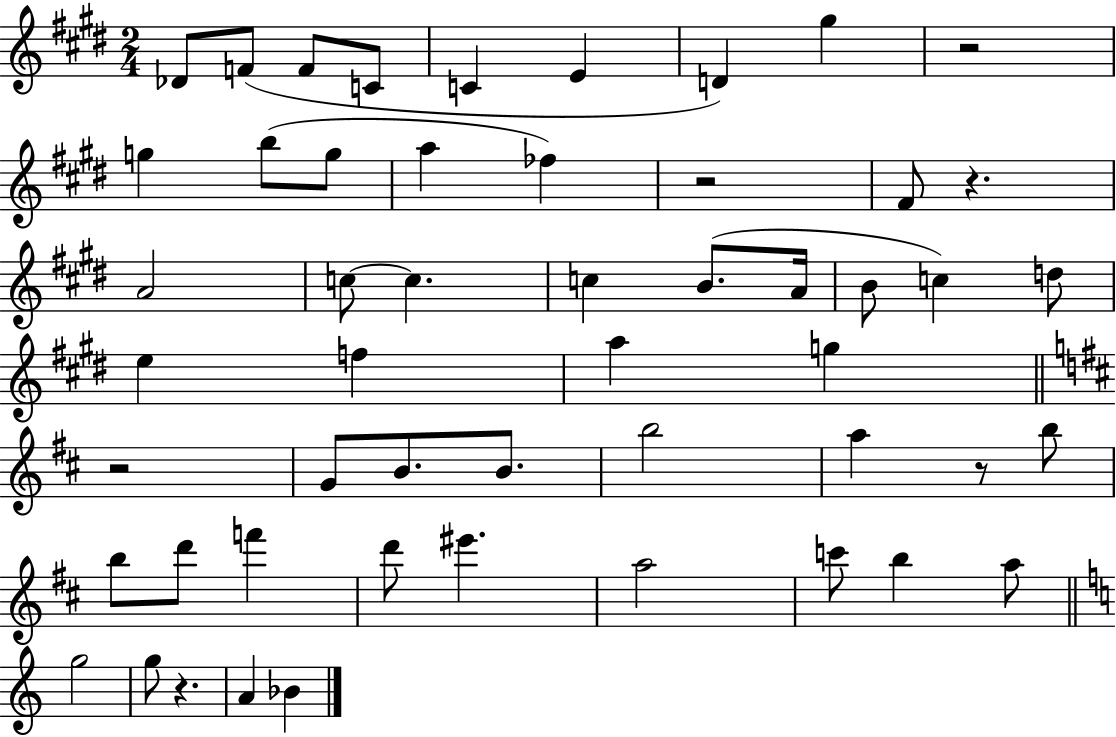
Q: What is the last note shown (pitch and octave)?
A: Bb4